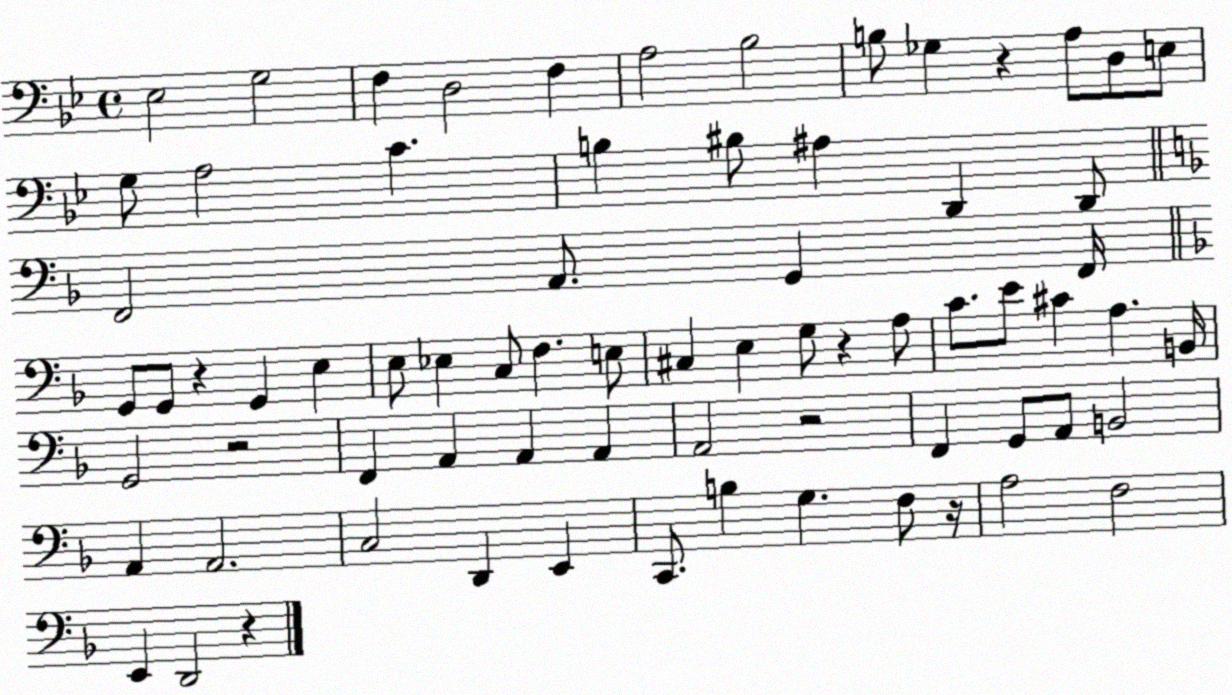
X:1
T:
M:C
L:1/8
K:Bb clef=bass
E,4 G,4 | F,2 D,4 F,2 | A,4 B,4 | =B, _G,2 z2 A, D, =E, |
G, A,4 C3 | =B,2 ^B, ^A,2 D,,2 D,, ||
K:F clef=bass
F,,4 A,,3/2 G,,2 F,,/2 ||
K:F clef=bass
G,, G,, z2 G,,2 E,2 | E, _E,2 C, F,3 =E, | ^C,2 E,2 G, z2 A, | C3/2 E ^C2 A,3 =B,,/2 |
G,,4 z4 | F,,2 A,,2 A,,2 A,,2 | A,,4 z4 | F,,2 G,, A,, =B,,4 |
A,,2 A,,6 | C,4 D,,2 E,,2 | C,,3/2 =B,2 G,3 F, z/2 | A,4 F,4 |
E,,2 D,,4 z2 |]